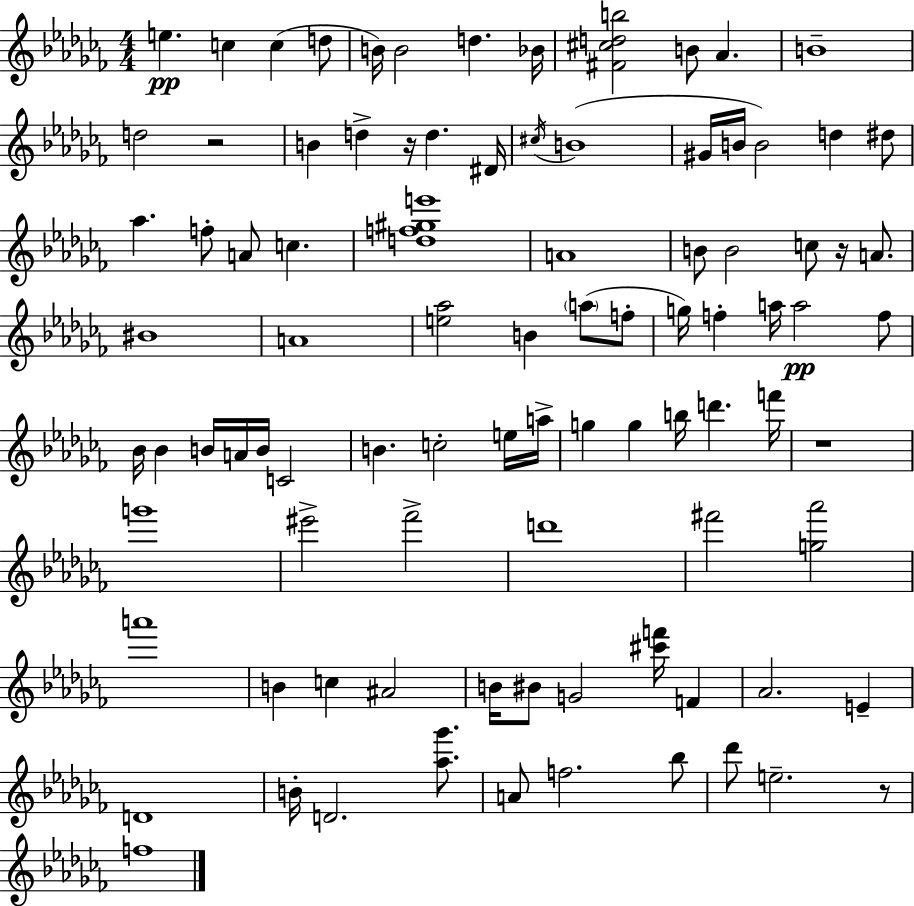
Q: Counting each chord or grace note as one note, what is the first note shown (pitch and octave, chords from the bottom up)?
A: E5